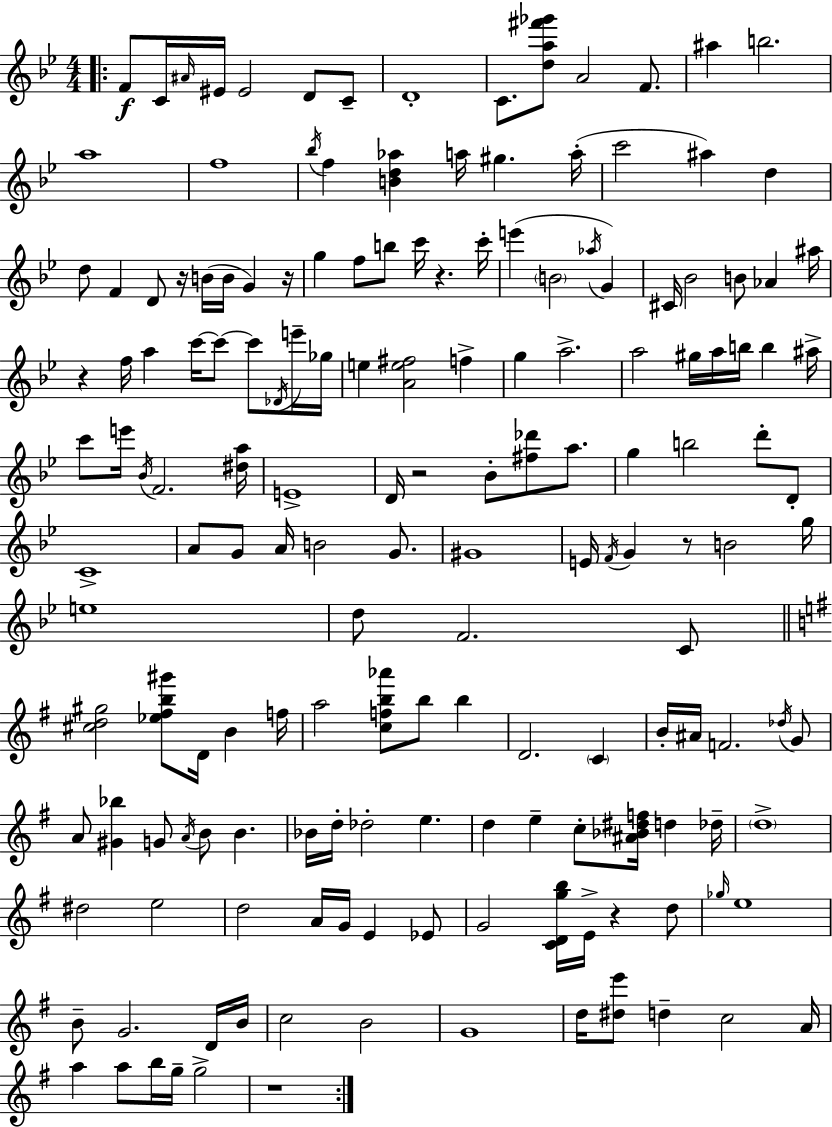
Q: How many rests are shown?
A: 8